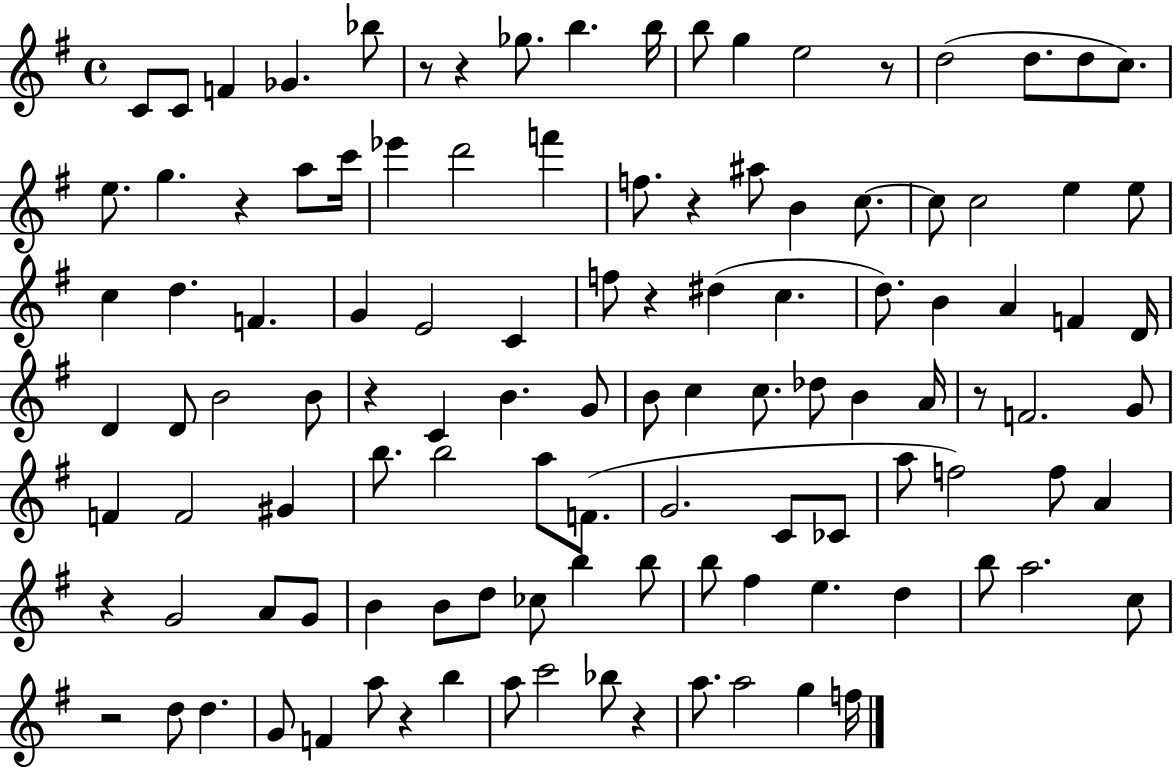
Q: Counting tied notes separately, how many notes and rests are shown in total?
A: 114